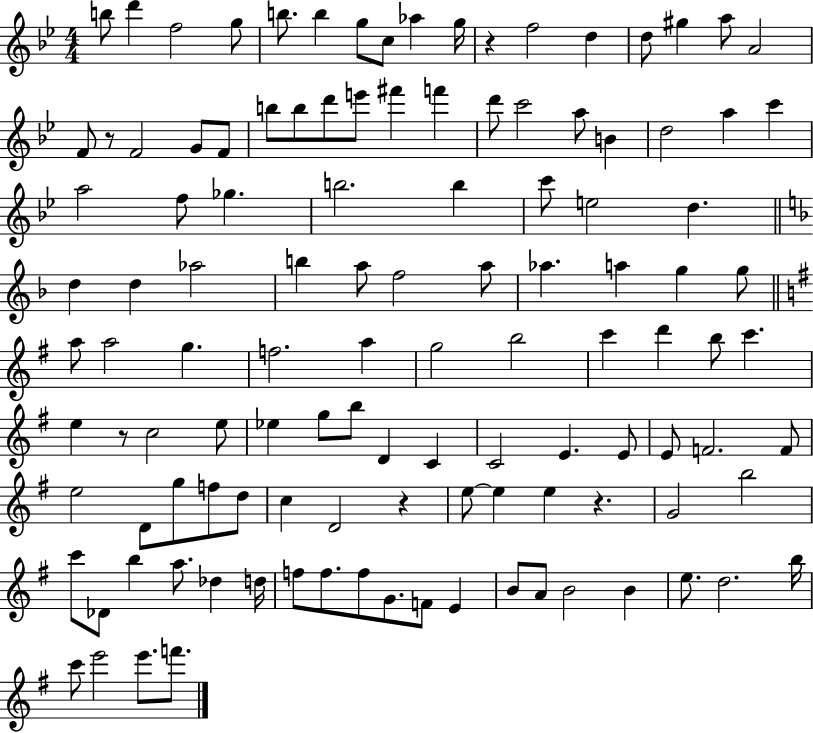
{
  \clef treble
  \numericTimeSignature
  \time 4/4
  \key bes \major
  b''8 d'''4 f''2 g''8 | b''8. b''4 g''8 c''8 aes''4 g''16 | r4 f''2 d''4 | d''8 gis''4 a''8 a'2 | \break f'8 r8 f'2 g'8 f'8 | b''8 b''8 d'''8 e'''8 fis'''4 f'''4 | d'''8 c'''2 a''8 b'4 | d''2 a''4 c'''4 | \break a''2 f''8 ges''4. | b''2. b''4 | c'''8 e''2 d''4. | \bar "||" \break \key f \major d''4 d''4 aes''2 | b''4 a''8 f''2 a''8 | aes''4. a''4 g''4 g''8 | \bar "||" \break \key e \minor a''8 a''2 g''4. | f''2. a''4 | g''2 b''2 | c'''4 d'''4 b''8 c'''4. | \break e''4 r8 c''2 e''8 | ees''4 g''8 b''8 d'4 c'4 | c'2 e'4. e'8 | e'8 f'2. f'8 | \break e''2 d'8 g''8 f''8 d''8 | c''4 d'2 r4 | e''8~ e''4 e''4 r4. | g'2 b''2 | \break c'''8 des'8 b''4 a''8. des''4 d''16 | f''8 f''8. f''8 g'8. f'8 e'4 | b'8 a'8 b'2 b'4 | e''8. d''2. b''16 | \break c'''8 e'''2 e'''8. f'''8. | \bar "|."
}